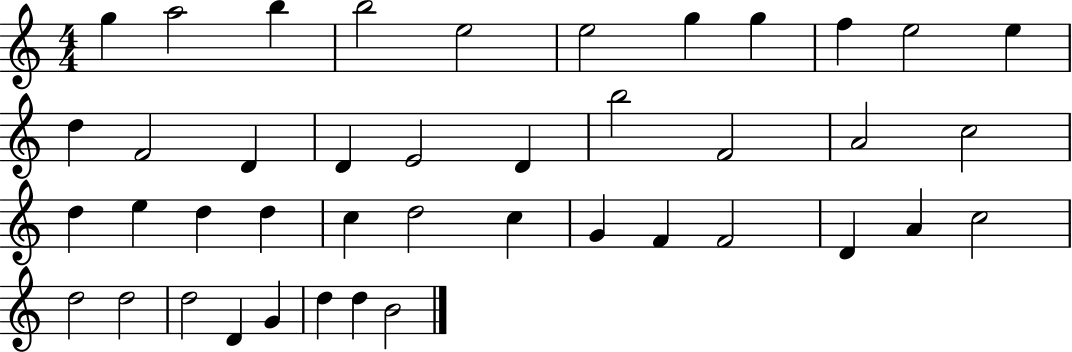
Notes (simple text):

G5/q A5/h B5/q B5/h E5/h E5/h G5/q G5/q F5/q E5/h E5/q D5/q F4/h D4/q D4/q E4/h D4/q B5/h F4/h A4/h C5/h D5/q E5/q D5/q D5/q C5/q D5/h C5/q G4/q F4/q F4/h D4/q A4/q C5/h D5/h D5/h D5/h D4/q G4/q D5/q D5/q B4/h